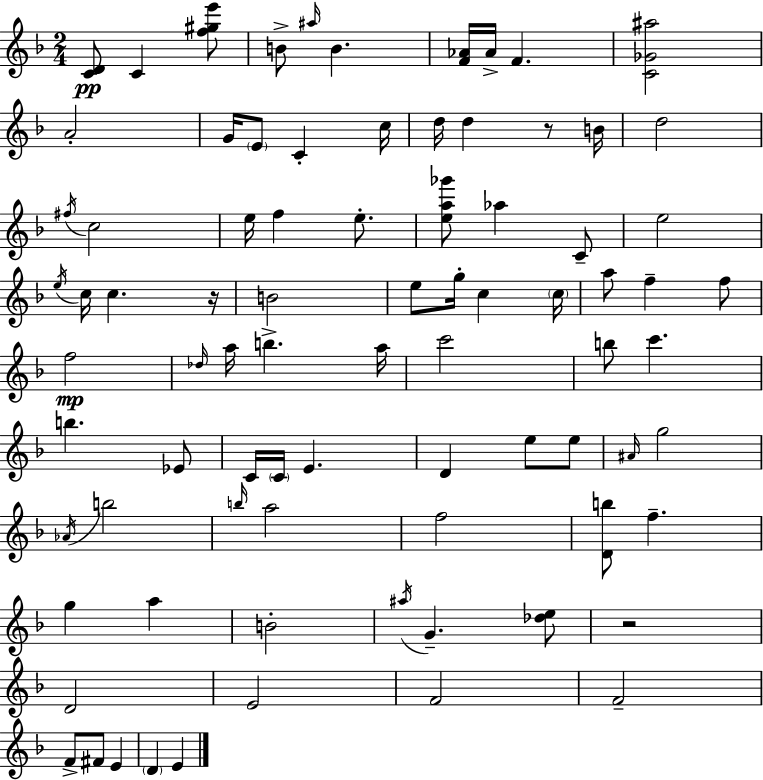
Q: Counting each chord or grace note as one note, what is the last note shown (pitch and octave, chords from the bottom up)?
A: E4